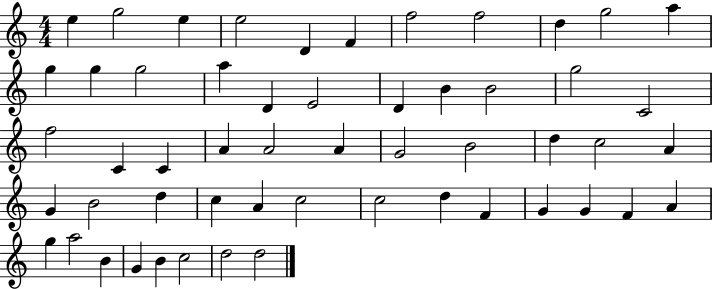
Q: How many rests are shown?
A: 0